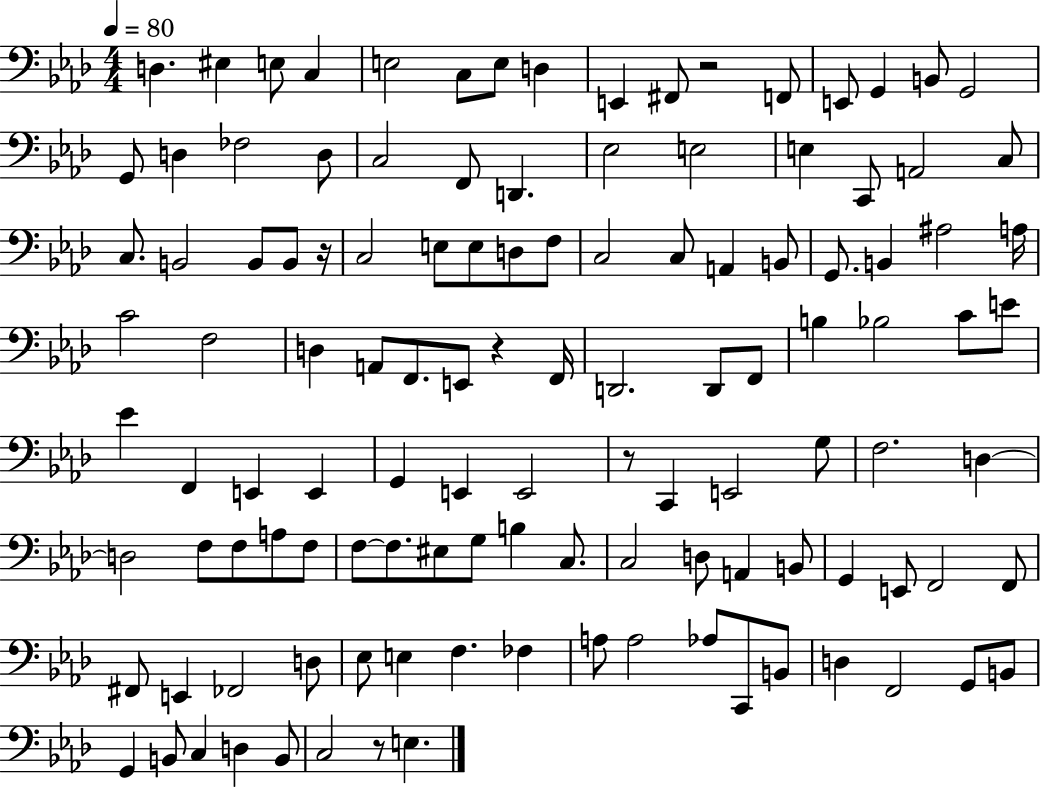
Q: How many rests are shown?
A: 5